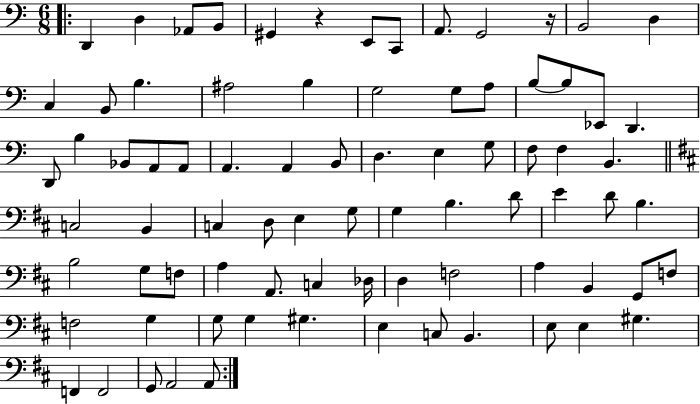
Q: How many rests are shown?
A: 2